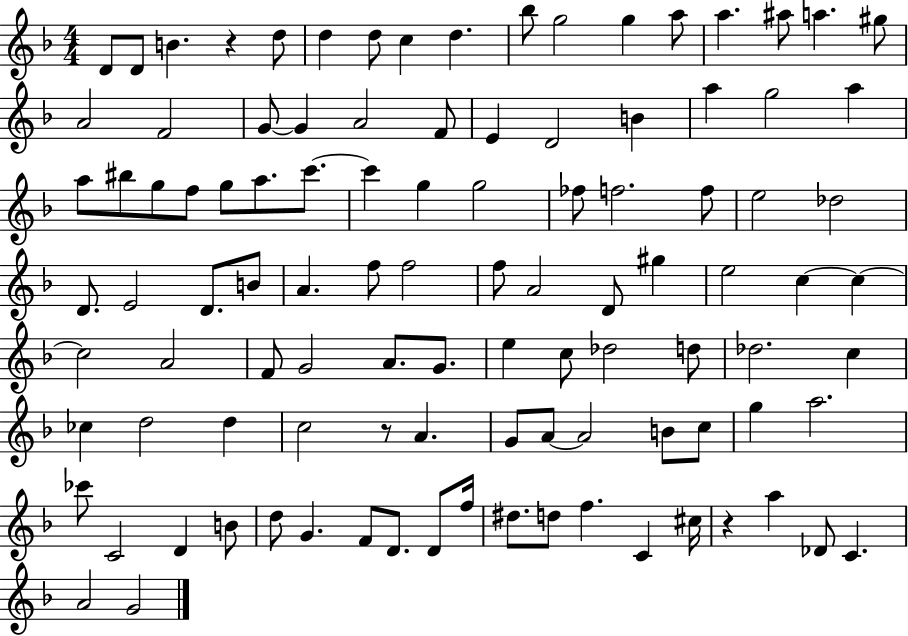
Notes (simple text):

D4/e D4/e B4/q. R/q D5/e D5/q D5/e C5/q D5/q. Bb5/e G5/h G5/q A5/e A5/q. A#5/e A5/q. G#5/e A4/h F4/h G4/e G4/q A4/h F4/e E4/q D4/h B4/q A5/q G5/h A5/q A5/e B#5/e G5/e F5/e G5/e A5/e. C6/e. C6/q G5/q G5/h Fb5/e F5/h. F5/e E5/h Db5/h D4/e. E4/h D4/e. B4/e A4/q. F5/e F5/h F5/e A4/h D4/e G#5/q E5/h C5/q C5/q C5/h A4/h F4/e G4/h A4/e. G4/e. E5/q C5/e Db5/h D5/e Db5/h. C5/q Cb5/q D5/h D5/q C5/h R/e A4/q. G4/e A4/e A4/h B4/e C5/e G5/q A5/h. Cb6/e C4/h D4/q B4/e D5/e G4/q. F4/e D4/e. D4/e F5/s D#5/e. D5/e F5/q. C4/q C#5/s R/q A5/q Db4/e C4/q. A4/h G4/h